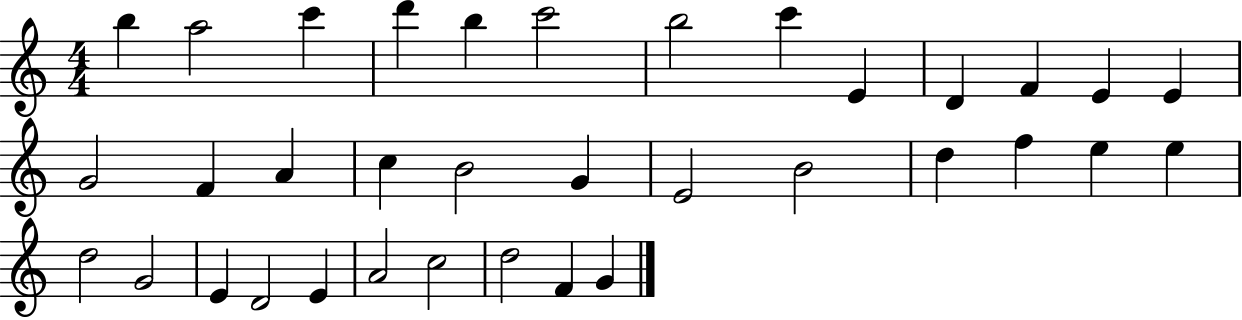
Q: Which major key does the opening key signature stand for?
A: C major